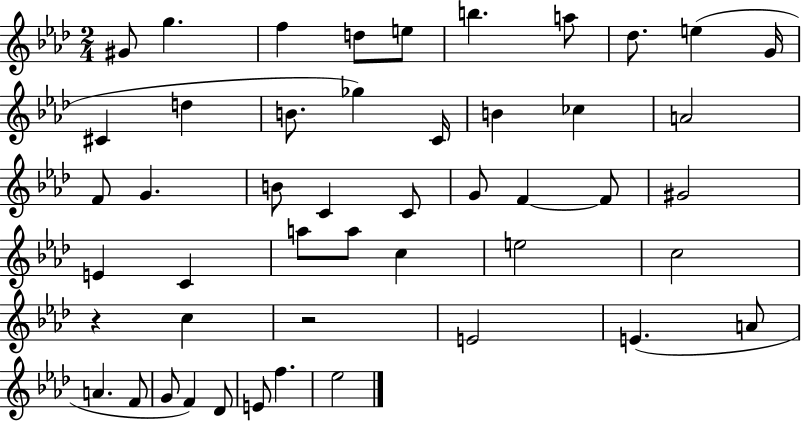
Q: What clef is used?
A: treble